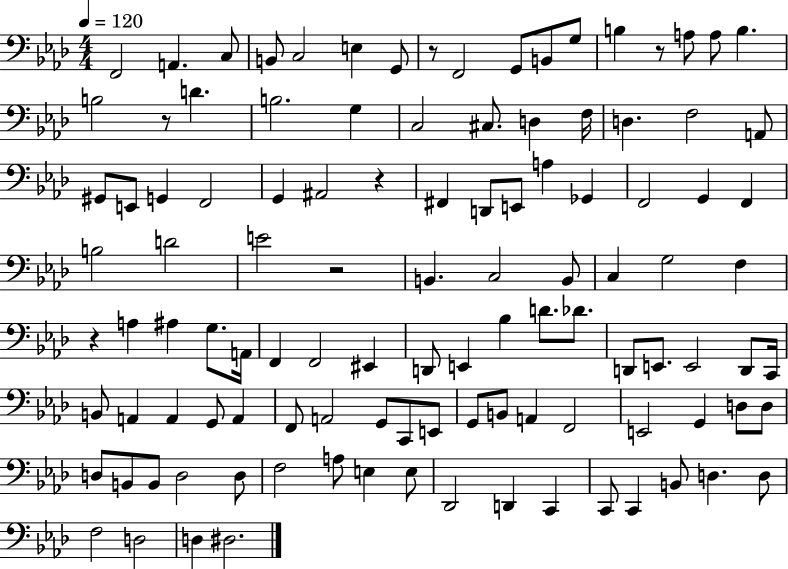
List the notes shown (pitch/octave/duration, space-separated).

F2/h A2/q. C3/e B2/e C3/h E3/q G2/e R/e F2/h G2/e B2/e G3/e B3/q R/e A3/e A3/e B3/q. B3/h R/e D4/q. B3/h. G3/q C3/h C#3/e. D3/q F3/s D3/q. F3/h A2/e G#2/e E2/e G2/q F2/h G2/q A#2/h R/q F#2/q D2/e E2/e A3/q Gb2/q F2/h G2/q F2/q B3/h D4/h E4/h R/h B2/q. C3/h B2/e C3/q G3/h F3/q R/q A3/q A#3/q G3/e. A2/s F2/q F2/h E#2/q D2/e E2/q Bb3/q D4/e. Db4/e. D2/e E2/e. E2/h D2/e C2/s B2/e A2/q A2/q G2/e A2/q F2/e A2/h G2/e C2/e E2/e G2/e B2/e A2/q F2/h E2/h G2/q D3/e D3/e D3/e B2/e B2/e D3/h D3/e F3/h A3/e E3/q E3/e Db2/h D2/q C2/q C2/e C2/q B2/e D3/q. D3/e F3/h D3/h D3/q D#3/h.